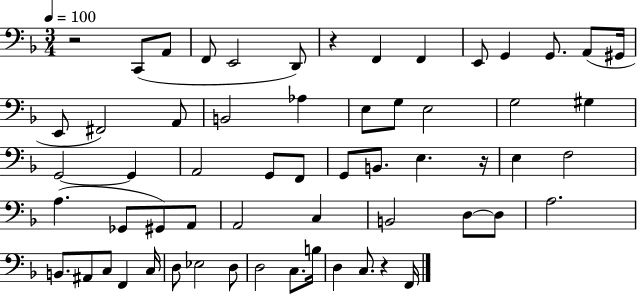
X:1
T:
M:3/4
L:1/8
Q:1/4=100
K:F clef=bass
z4 (C,, A,, | F,, E,,4 D,,) | z2 F,,2 F,,2 | E,, G,,2 G,,3/2 (A,, ^G,,/2 |
E,, ^F,,4) A,, | =B,,4 _A,2 | E, G, E,4 | G,4 ^G,2 |
G,,4- G,,2 | A,,4 G,, F,, | G,, =B,,3/2 E,3 z/2 | E,2 F,4 |
(A,3 _G,, ^G,,) A,, | A,,4 C,2 | =B,,4 D,- D, | A,6 |
=B,,3/2 ^A,, C, F,,2 C,/2 | D, _E,4 D, | D,4 C,3/2 =B,/2 | D,2 C,3/2 z2 F,,/2 |]